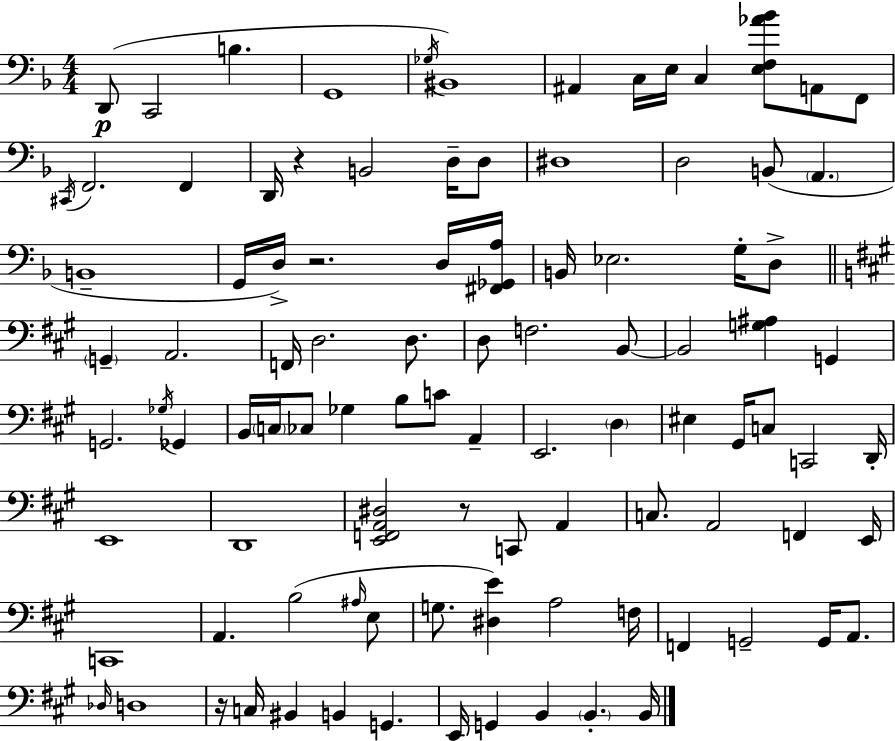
X:1
T:
M:4/4
L:1/8
K:Dm clef=bass
(!p!D,, C,,4 =B,3 | G,,8 | {/_G,/2} ^B,,8) | ^A,,2 C,/2 E,/2 C,2 [E,F,_AB] =A,, F,, |
{/^C,,/2} F,,6 F,,2 | D,,/2 z2 =B,,4 !tenuto!D,/2 D, | ^D,8 | D,4 (=B,, A,,3 |
!tenuto!=B,,8 | G,,/2 !accent!D,/2) z6 D,/2 [^F,,_G,,A,]/2 | =B,,/2 _E,6 .G,/2 !accent!D, ||
K:A clef=bass
!tenuto!=G,,2 A,,6 | =F,,/2 D,6 D,3/2 | D, =F,6 B,,- | B,,4 [=G,^A,]2 =G,,2 |
=G,,6 {/_G,/2} _G,,2 | B,,/2 =C,/2 _C, _G,2 B, =C !tenuto!A,,2 | E,,6 D,2 | ^E,2 G,,/2 =C, =C,,4 .D,,/2 |
E,,8 | D,,8 | [E,,=F,,A,,^D,]4 z =C,, A,,2 | =C,3/2 A,,4 =F,,2 E,,/2 |
=C,,8 | A,,3 (B,4 {^A,/2} E, | =G,3/2 [^D,E]2) A,4 =F,/2 | =F,,2 !tenuto!=G,,4 =G,,/2 A,,3/2 |
{_D,/2} =D,8 | z/2 =C,/2 ^B,,2 =B,,2 =G,,3 | E,,/2 =G,,2 B,,2 .B,,3 B,,/2 |]